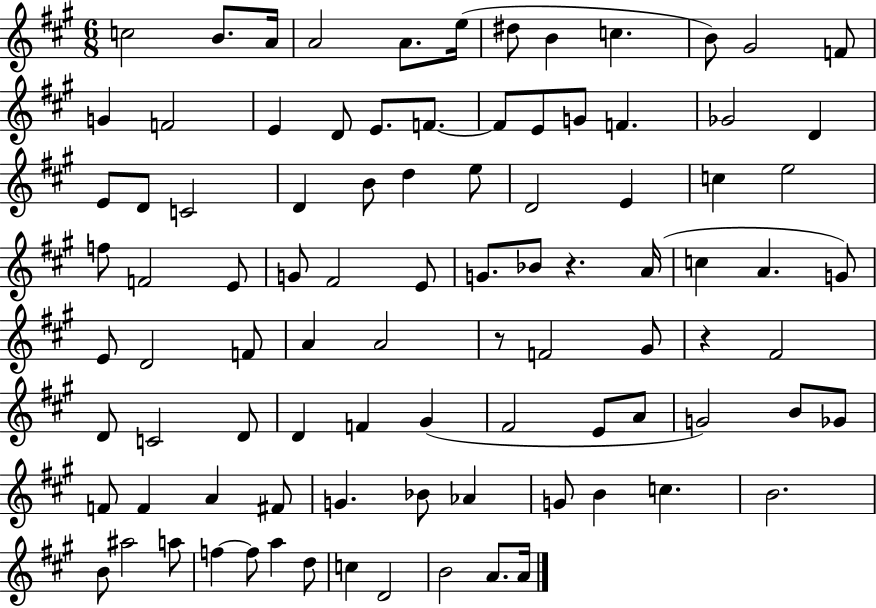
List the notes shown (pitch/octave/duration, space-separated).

C5/h B4/e. A4/s A4/h A4/e. E5/s D#5/e B4/q C5/q. B4/e G#4/h F4/e G4/q F4/h E4/q D4/e E4/e. F4/e. F4/e E4/e G4/e F4/q. Gb4/h D4/q E4/e D4/e C4/h D4/q B4/e D5/q E5/e D4/h E4/q C5/q E5/h F5/e F4/h E4/e G4/e F#4/h E4/e G4/e. Bb4/e R/q. A4/s C5/q A4/q. G4/e E4/e D4/h F4/e A4/q A4/h R/e F4/h G#4/e R/q F#4/h D4/e C4/h D4/e D4/q F4/q G#4/q F#4/h E4/e A4/e G4/h B4/e Gb4/e F4/e F4/q A4/q F#4/e G4/q. Bb4/e Ab4/q G4/e B4/q C5/q. B4/h. B4/e A#5/h A5/e F5/q F5/e A5/q D5/e C5/q D4/h B4/h A4/e. A4/s